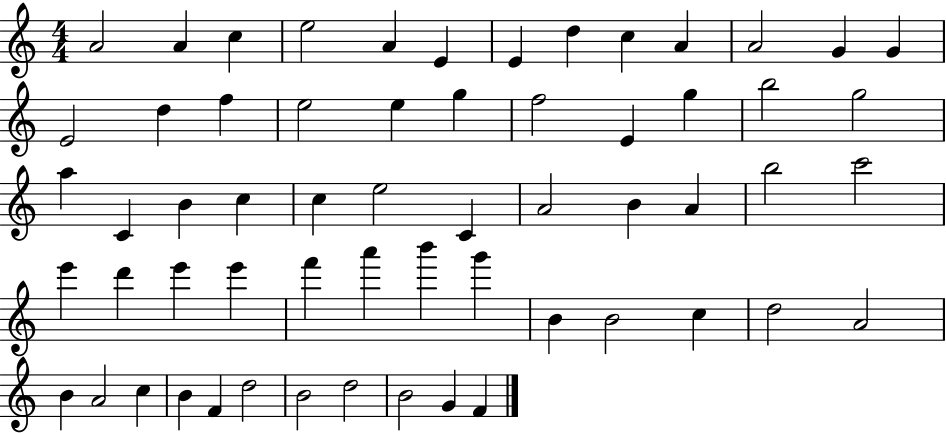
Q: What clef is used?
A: treble